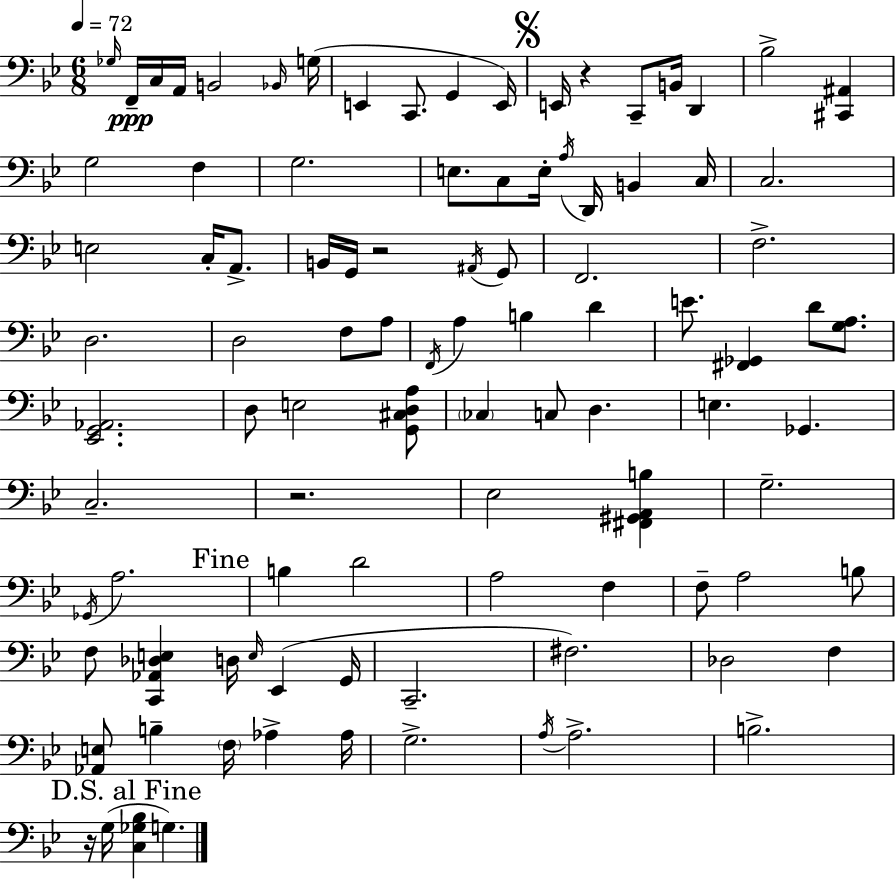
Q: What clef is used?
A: bass